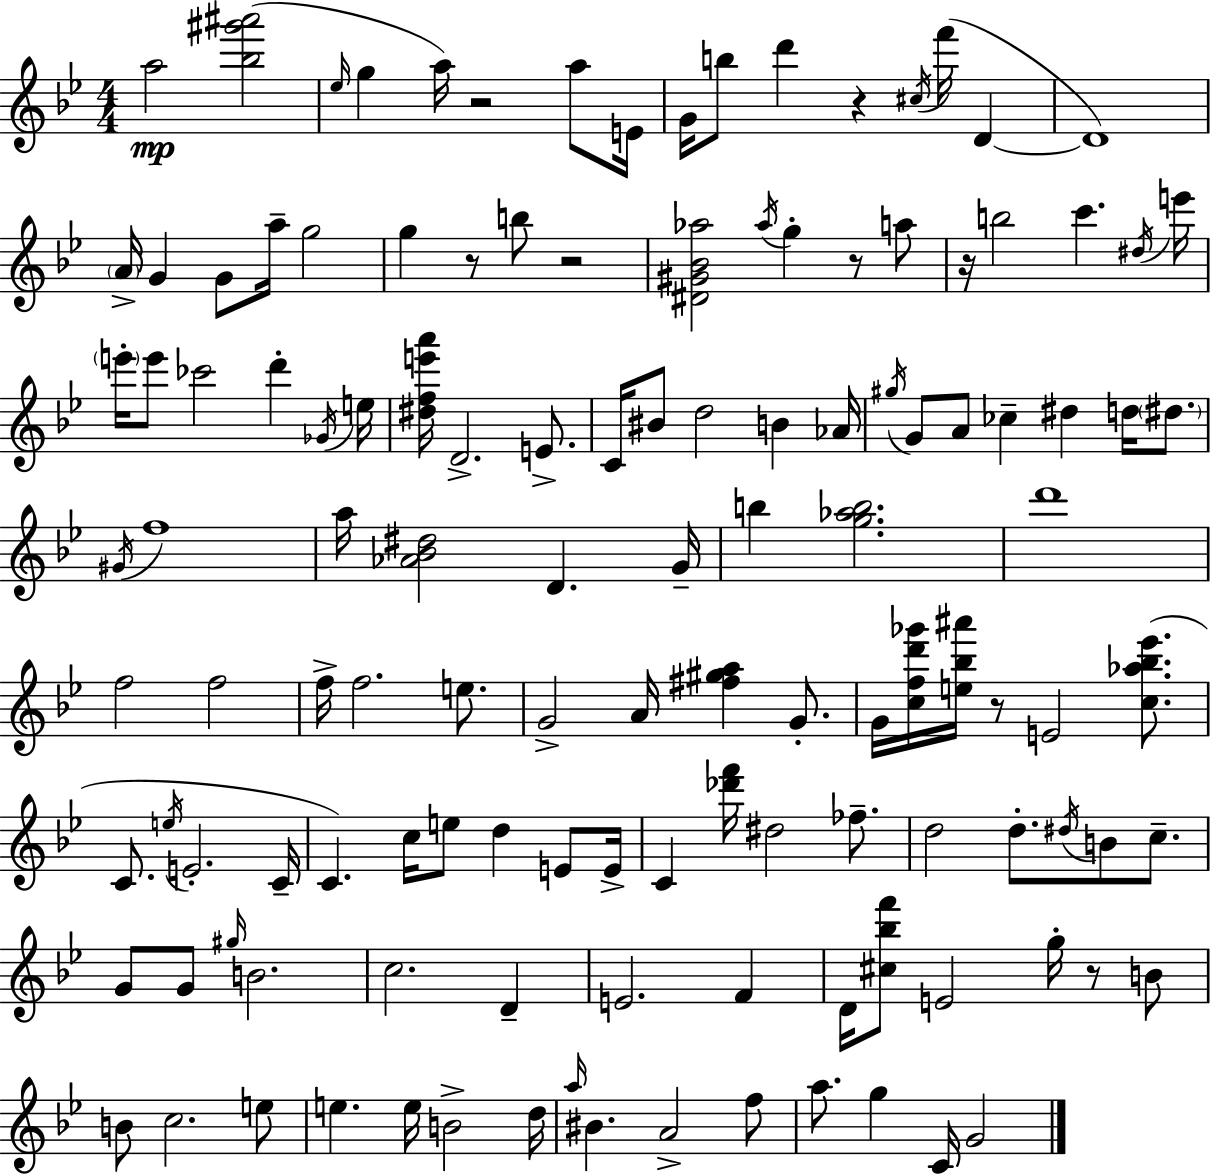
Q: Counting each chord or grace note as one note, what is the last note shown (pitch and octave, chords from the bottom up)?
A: G4